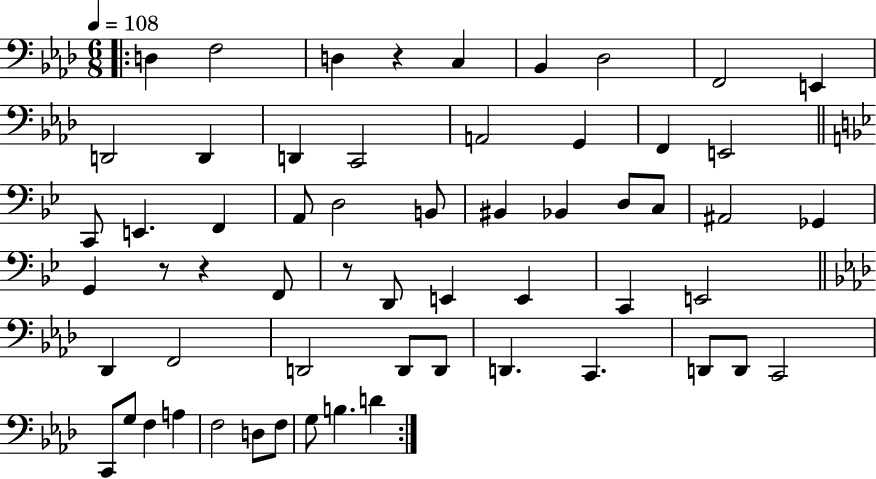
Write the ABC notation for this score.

X:1
T:
M:6/8
L:1/8
Q:1/4=108
K:Ab clef=bass
|: =D,2 F,4 | =D,2 z2 C,2 | B,,2 D,4 | F,,4 =E,,2 |
=D,,4 =D,,2 | =D,,2 C,,4 | =A,,4 G,,2 | F,,2 =E,,4 ||
K:Gm clef=bass
C,, =E,,3 F,,2 | A,, D,4 =B,, | ^B,,2 _B,,2 D, C, | ^A,,4 _G,,2 |
G,,2 z z2 F,, | z D,, =E,,2 =E,,2 | C,,2 =E,,4 ||
K:Ab clef=bass
D,,2 F,,4 | =D,,4 =D,, =D,, | =D,,3 C,,3 | =D,, =D,, C,,4 |
C,, G, F,2 =A,2 | F,4 =D, F, | G, =B,3 =D2 :|